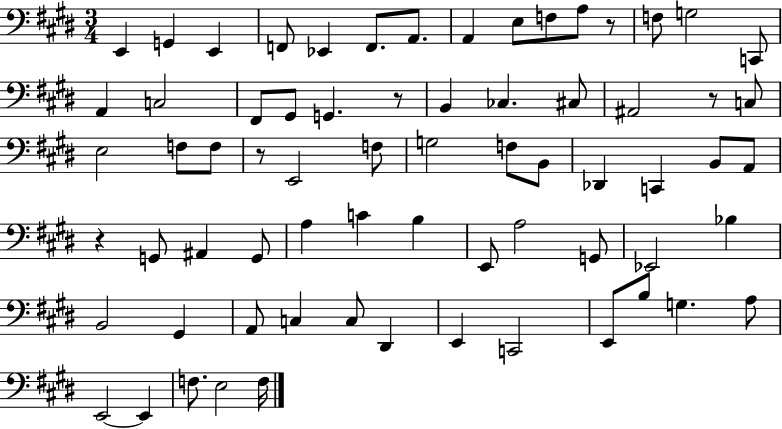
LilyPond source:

{
  \clef bass
  \numericTimeSignature
  \time 3/4
  \key e \major
  e,4 g,4 e,4 | f,8 ees,4 f,8. a,8. | a,4 e8 f8 a8 r8 | f8 g2 c,8 | \break a,4 c2 | fis,8 gis,8 g,4. r8 | b,4 ces4. cis8 | ais,2 r8 c8 | \break e2 f8 f8 | r8 e,2 f8 | g2 f8 b,8 | des,4 c,4 b,8 a,8 | \break r4 g,8 ais,4 g,8 | a4 c'4 b4 | e,8 a2 g,8 | ees,2 bes4 | \break b,2 gis,4 | a,8 c4 c8 dis,4 | e,4 c,2 | e,8 b8 g4. a8 | \break e,2~ e,4 | f8. e2 f16 | \bar "|."
}